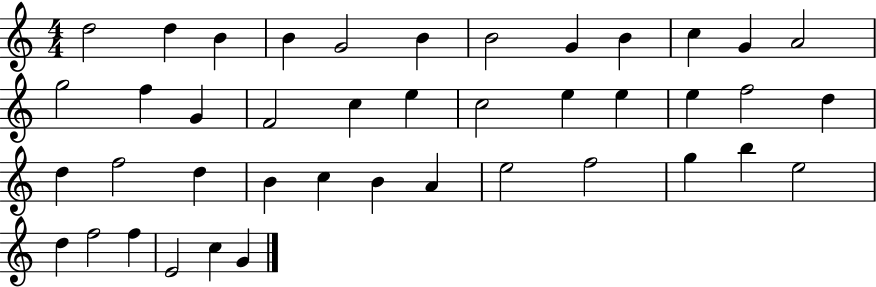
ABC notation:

X:1
T:
M:4/4
L:1/8
K:C
d4 d2 B2 | B2 G4 B2 | B4 G2 B2 | c2 G2 A4 |
g4 f2 G2 | F4 c2 e2 | c4 e2 e2 | e2 f4 d2 |
d2 f4 d2 | B2 c2 B2 A2 | e4 f4 | g2 b2 e4 |
d2 f4 f2 | E4 c2 G2 |]